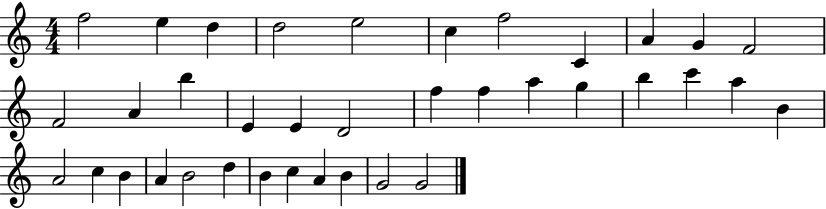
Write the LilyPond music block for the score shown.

{
  \clef treble
  \numericTimeSignature
  \time 4/4
  \key c \major
  f''2 e''4 d''4 | d''2 e''2 | c''4 f''2 c'4 | a'4 g'4 f'2 | \break f'2 a'4 b''4 | e'4 e'4 d'2 | f''4 f''4 a''4 g''4 | b''4 c'''4 a''4 b'4 | \break a'2 c''4 b'4 | a'4 b'2 d''4 | b'4 c''4 a'4 b'4 | g'2 g'2 | \break \bar "|."
}